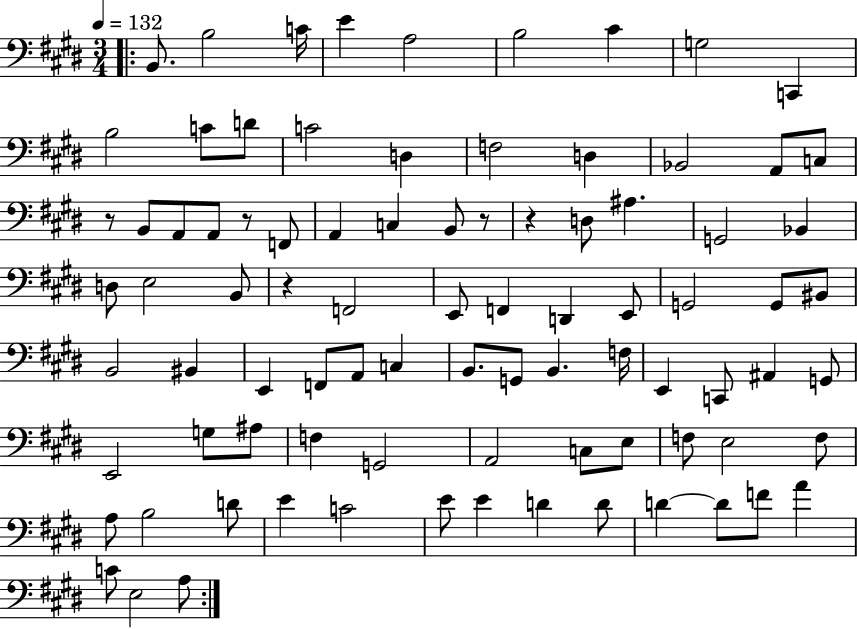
B2/e. B3/h C4/s E4/q A3/h B3/h C#4/q G3/h C2/q B3/h C4/e D4/e C4/h D3/q F3/h D3/q Bb2/h A2/e C3/e R/e B2/e A2/e A2/e R/e F2/e A2/q C3/q B2/e R/e R/q D3/e A#3/q. G2/h Bb2/q D3/e E3/h B2/e R/q F2/h E2/e F2/q D2/q E2/e G2/h G2/e B#2/e B2/h B#2/q E2/q F2/e A2/e C3/q B2/e. G2/e B2/q. F3/s E2/q C2/e A#2/q G2/e E2/h G3/e A#3/e F3/q G2/h A2/h C3/e E3/e F3/e E3/h F3/e A3/e B3/h D4/e E4/q C4/h E4/e E4/q D4/q D4/e D4/q D4/e F4/e A4/q C4/e E3/h A3/e